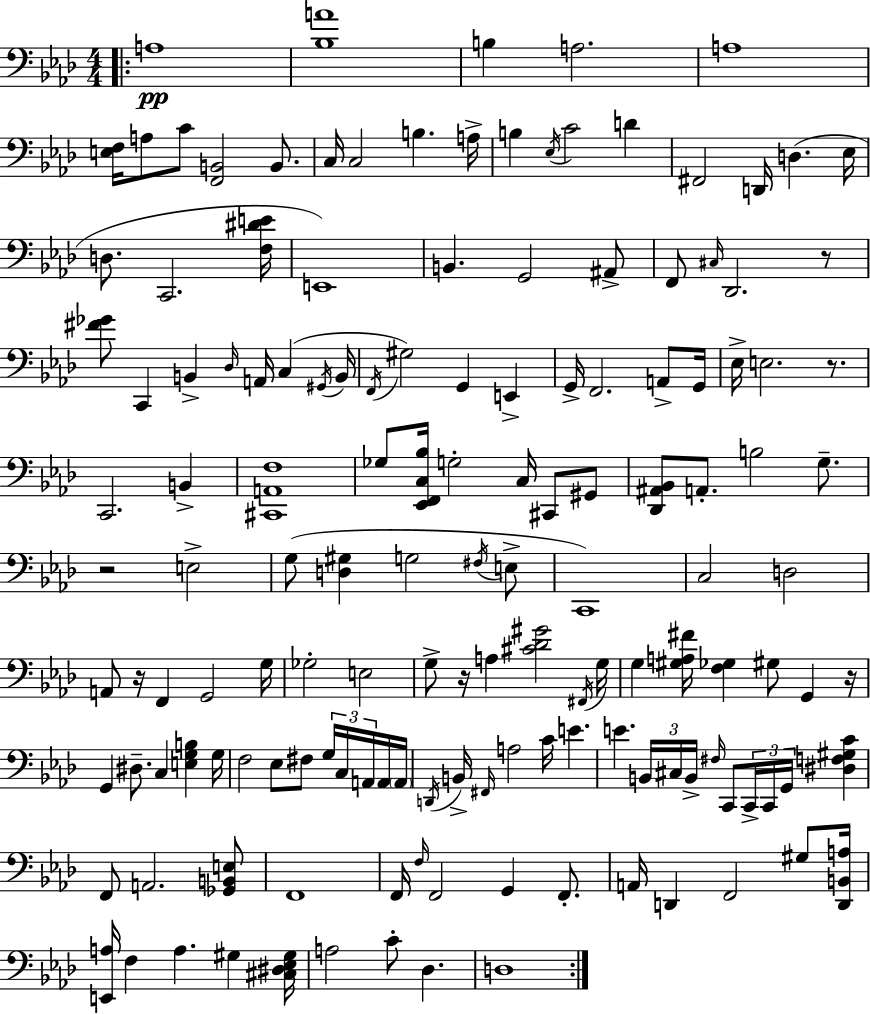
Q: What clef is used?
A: bass